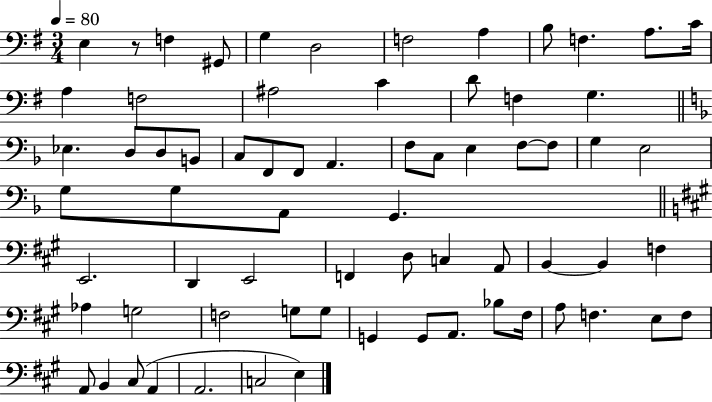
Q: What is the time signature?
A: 3/4